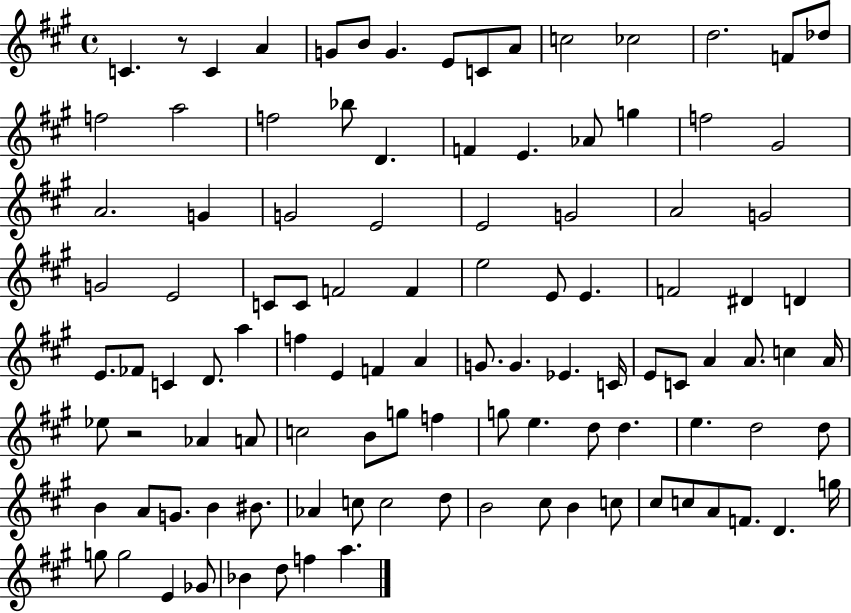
C4/q. R/e C4/q A4/q G4/e B4/e G4/q. E4/e C4/e A4/e C5/h Cb5/h D5/h. F4/e Db5/e F5/h A5/h F5/h Bb5/e D4/q. F4/q E4/q. Ab4/e G5/q F5/h G#4/h A4/h. G4/q G4/h E4/h E4/h G4/h A4/h G4/h G4/h E4/h C4/e C4/e F4/h F4/q E5/h E4/e E4/q. F4/h D#4/q D4/q E4/e. Fb4/e C4/q D4/e. A5/q F5/q E4/q F4/q A4/q G4/e. G4/q. Eb4/q. C4/s E4/e C4/e A4/q A4/e. C5/q A4/s Eb5/e R/h Ab4/q A4/e C5/h B4/e G5/e F5/q G5/e E5/q. D5/e D5/q. E5/q. D5/h D5/e B4/q A4/e G4/e. B4/q B#4/e. Ab4/q C5/e C5/h D5/e B4/h C#5/e B4/q C5/e C#5/e C5/e A4/e F4/e. D4/q. G5/s G5/e G5/h E4/q Gb4/e Bb4/q D5/e F5/q A5/q.